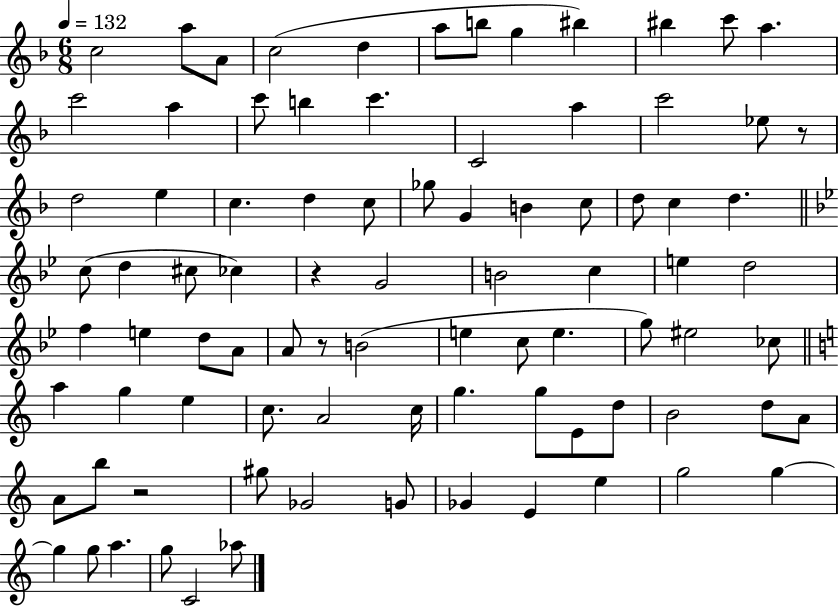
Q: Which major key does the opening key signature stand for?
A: F major